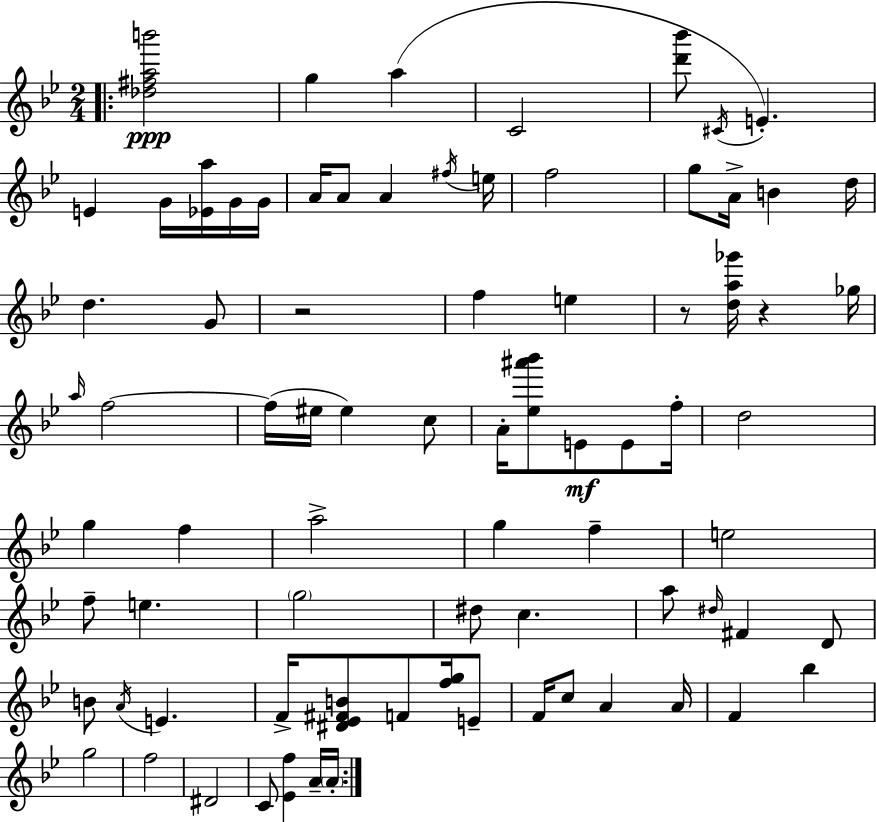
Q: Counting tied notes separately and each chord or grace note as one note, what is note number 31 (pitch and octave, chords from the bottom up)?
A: F5